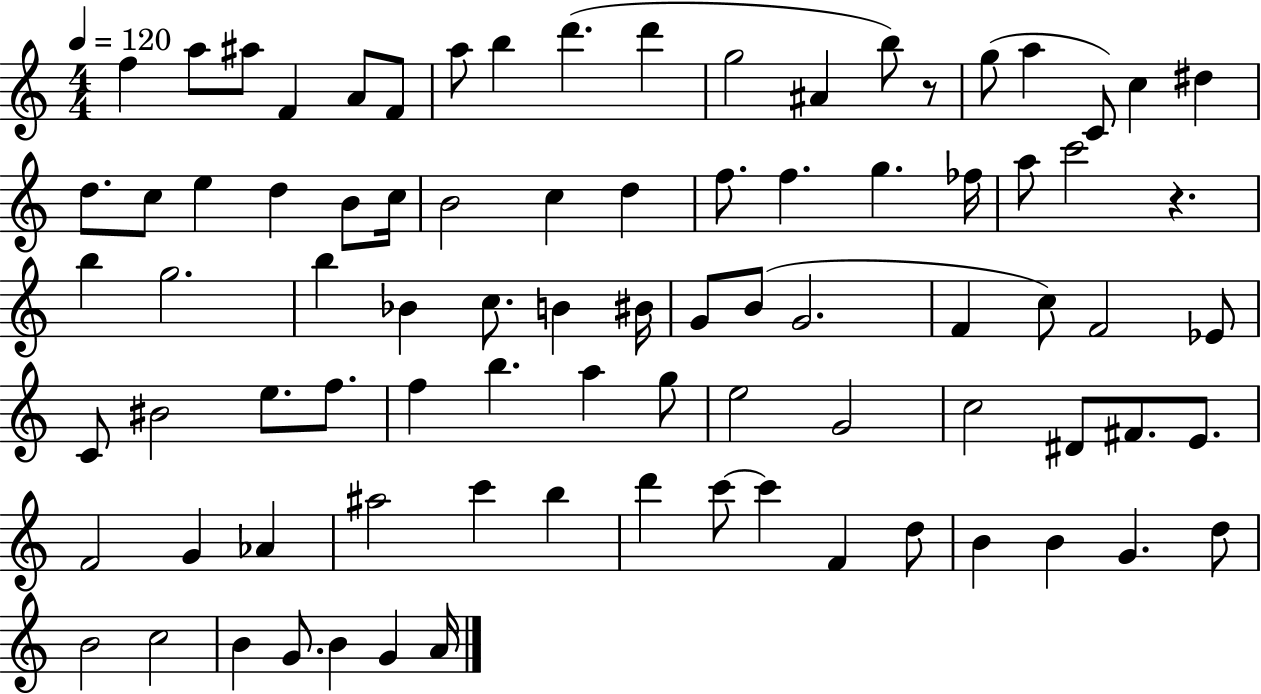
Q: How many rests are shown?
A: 2